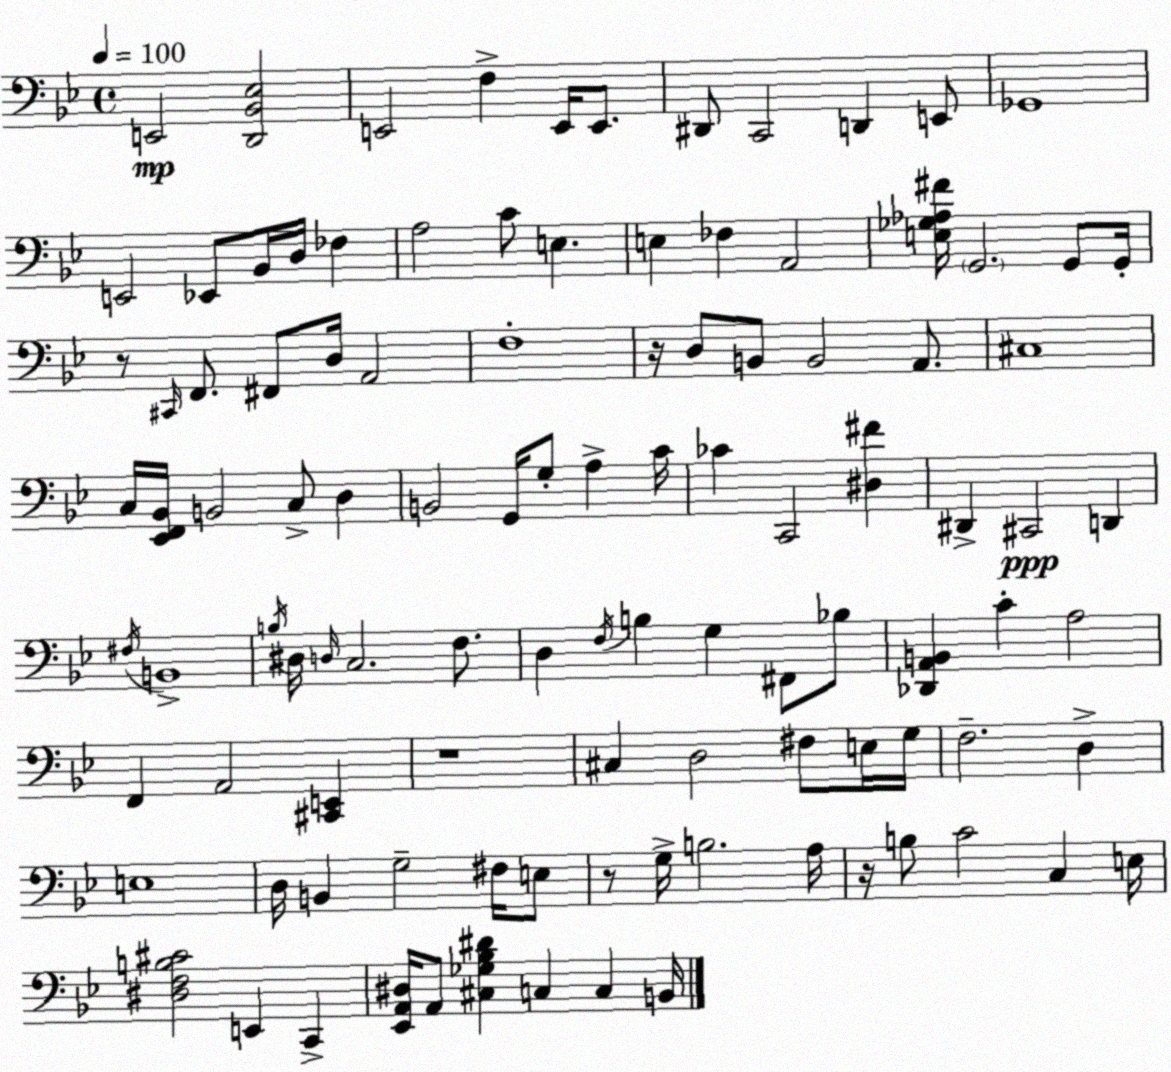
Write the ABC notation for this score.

X:1
T:
M:C
L:1/8
Q:1/4=100
K:Gm clef=bass
!mp!=E,,4 [D,,B,,_E,]4 | =E,,4 !accent!F,2 =E,,/2 =E,,3/2 | ^D,, C,,4 =D,,2 =E,, | _G,,8 |
=E,,4 _E,, B,,/2 D,/2 _F,2 | A,4 C =E,3 | =E,2 _F,2 A,,4 | [=E,_G,_A,^F]/2 =G,,6 =G,, .=G,,/2 |
z {^C,,/2} F,,3/2 ^F,, D,/2 A,,4 | .F,8 | z/2 D, =B,, =B,,4 A,,3/2 | ^C,8 |
C,/2 [E,,F,,B,,]/2 =B,,4 !accent!C, D,2 | =B,,4 G,,/2 .G, !accent!A,2 C/2 | _C2 =C,,4 [^D,^F]2 | !accent!^D,,2 !ppp!^C,,4 =D,,2 |
{/^F,/2} !accent!=B,,8 | {/=B,/2} ^D,/2 {=D,/2} C,6 F,3/2 | D,2 {/F,/2} =B,2 G,2 ^F,, _B, | [_D,,A,,=B,,]2 .C2 A,4 |
F,,2 A,,4 [^C,,=E,,]2 | z8 | ^C,2 D,4 ^F, =E,/2 G,/2 | !tenuto!F,6 !accent!D,2 |
=E,8 | D,/2 =B,,2 !tenuto!G,4 ^F,/2 =E, | z !accent!G,/2 =B,6 A,/2 | z/2 =B, C4 C,2 =E,/2 |
[^D,F,=B,^C]4 =E,,2 !accent!=C,,2 | [E,,A,,^D,]/2 A,, [^C,_G,B,^D]2 =C,2 =C,2 =B,,/2 |]